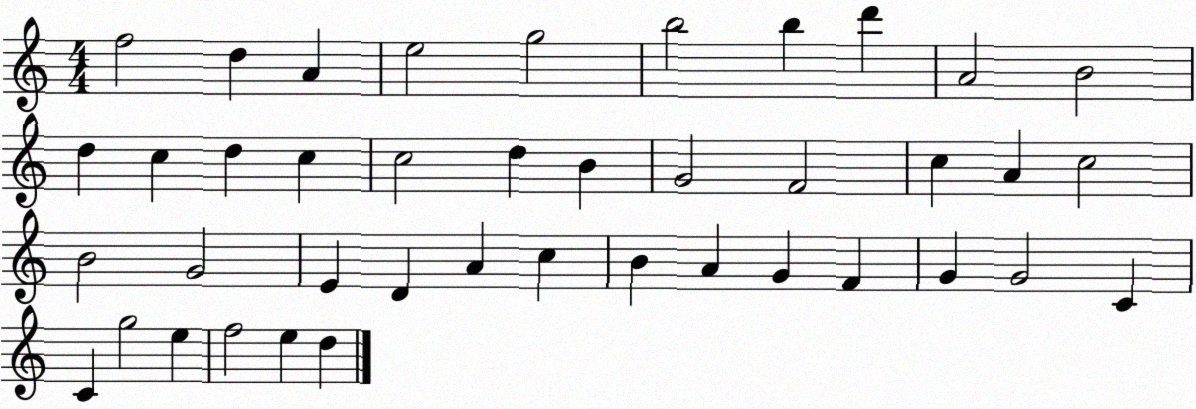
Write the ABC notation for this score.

X:1
T:
M:4/4
L:1/8
K:C
f4 d2 A2 | e4 g4 | b4 b2 d'2 | A4 B4 |
d2 c2 d2 c2 | c4 d2 B2 | G4 F4 | c2 A2 c4 |
B4 G4 | E2 D2 A2 c2 | B2 A2 G2 F2 | G2 G4 C2 |
C2 g4 e2 | f4 e2 d2 |]